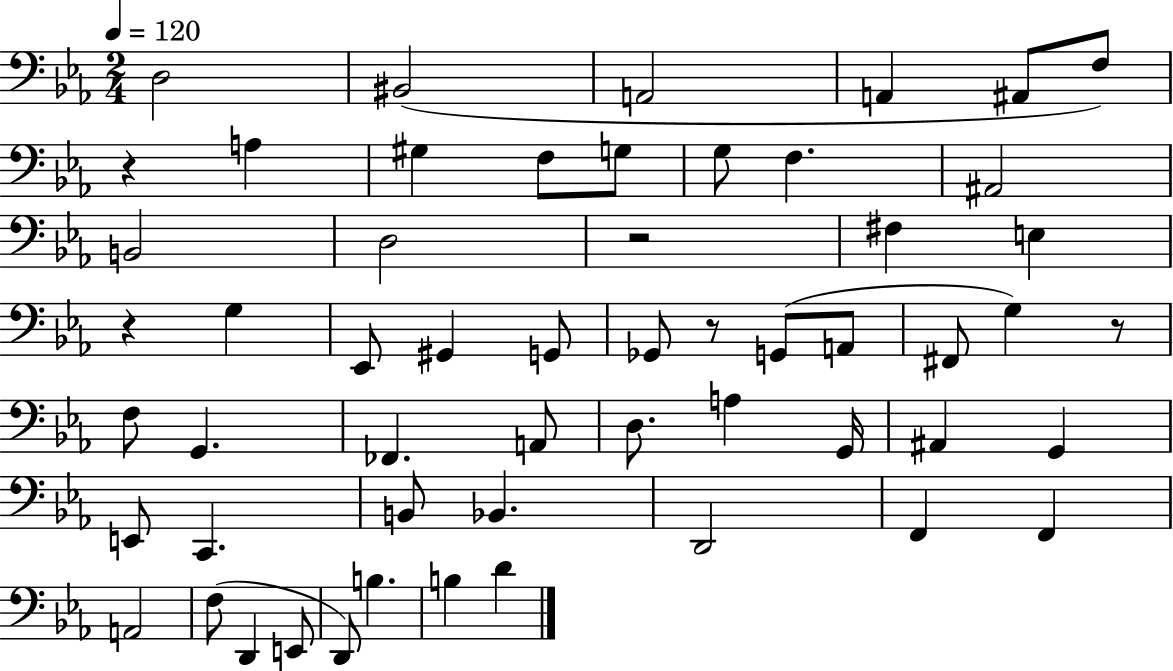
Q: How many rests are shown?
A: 5